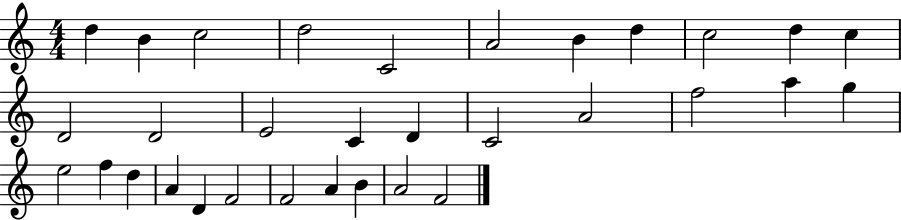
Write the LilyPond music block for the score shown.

{
  \clef treble
  \numericTimeSignature
  \time 4/4
  \key c \major
  d''4 b'4 c''2 | d''2 c'2 | a'2 b'4 d''4 | c''2 d''4 c''4 | \break d'2 d'2 | e'2 c'4 d'4 | c'2 a'2 | f''2 a''4 g''4 | \break e''2 f''4 d''4 | a'4 d'4 f'2 | f'2 a'4 b'4 | a'2 f'2 | \break \bar "|."
}